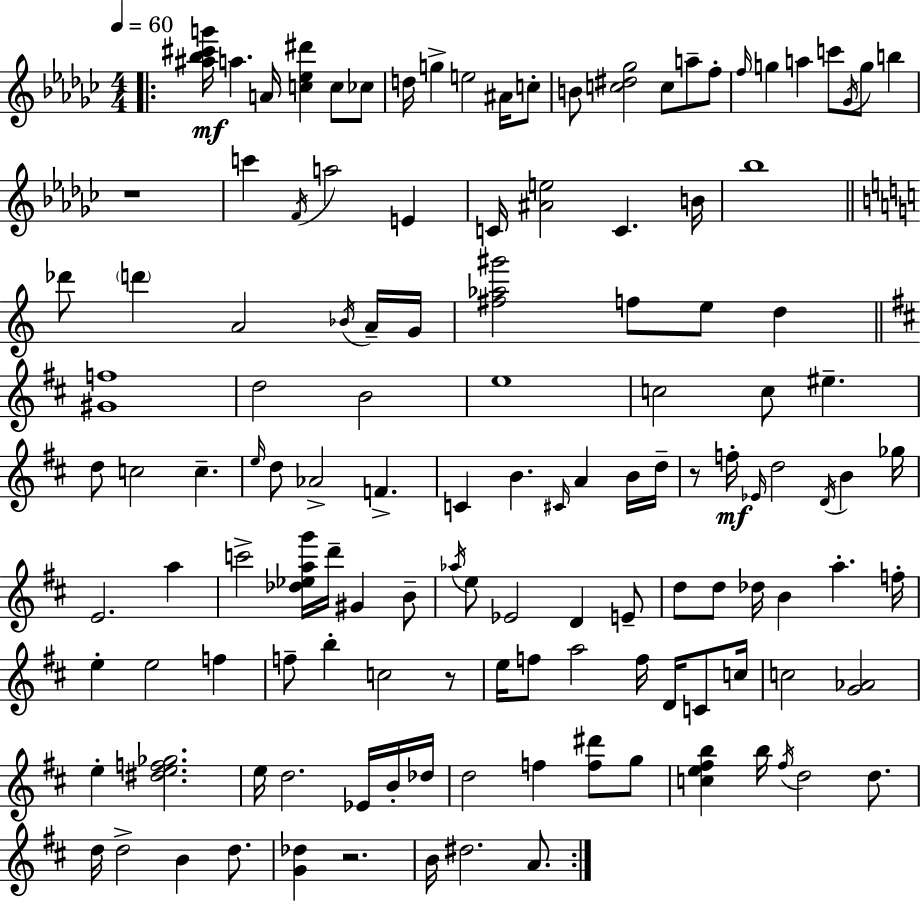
[A#5,Bb5,C#6,G6]/s A5/q. A4/s [C5,Eb5,D#6]/q C5/e Cb5/e D5/s G5/q E5/h A#4/s C5/e B4/e [C5,D#5,Gb5]/h C5/e A5/e F5/e {F5/s} G5/q A5/q C6/e {Gb4/s} G5/e B5/q R/w C6/q {F4/s} A5/h E4/q C4/s [A#4,E5]/h C4/q. B4/s Bb5/w Db6/e D6/q A4/h {Bb4/s} A4/s G4/s [F#5,Ab5,G#6]/h F5/e E5/e D5/q [G#4,F5]/w D5/h B4/h E5/w C5/h C5/e E#5/q. D5/e C5/h C5/q. {E5/s} D5/e Ab4/h F4/q. C4/q B4/q. {C#4/s} A4/q B4/s D5/s R/e F5/s {Eb4/s} D5/h {D4/s} B4/q Gb5/s E4/h. A5/q C6/h [Db5,Eb5,A5,G6]/s D6/s G#4/q B4/e {Ab5/s} E5/e Eb4/h D4/q E4/e D5/e D5/e Db5/s B4/q A5/q. F5/s E5/q E5/h F5/q F5/e B5/q C5/h R/e E5/s F5/e A5/h F5/s D4/s C4/e C5/s C5/h [G4,Ab4]/h E5/q [D#5,E5,F5,Gb5]/h. E5/s D5/h. Eb4/s B4/s Db5/s D5/h F5/q [F5,D#6]/e G5/e [C5,E5,F#5,B5]/q B5/s {F#5/s} D5/h D5/e. D5/s D5/h B4/q D5/e. [G4,Db5]/q R/h. B4/s D#5/h. A4/e.